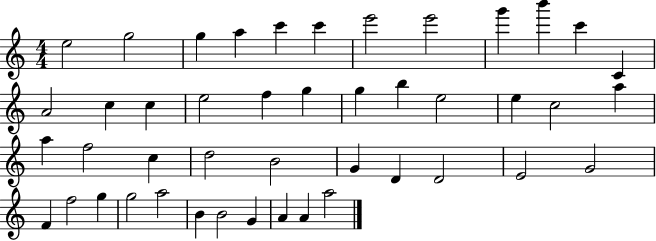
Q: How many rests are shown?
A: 0